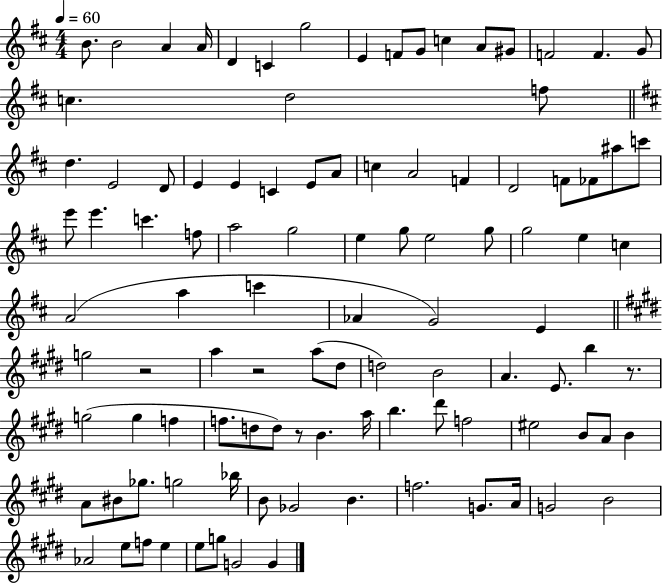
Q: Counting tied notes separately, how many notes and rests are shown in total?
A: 103